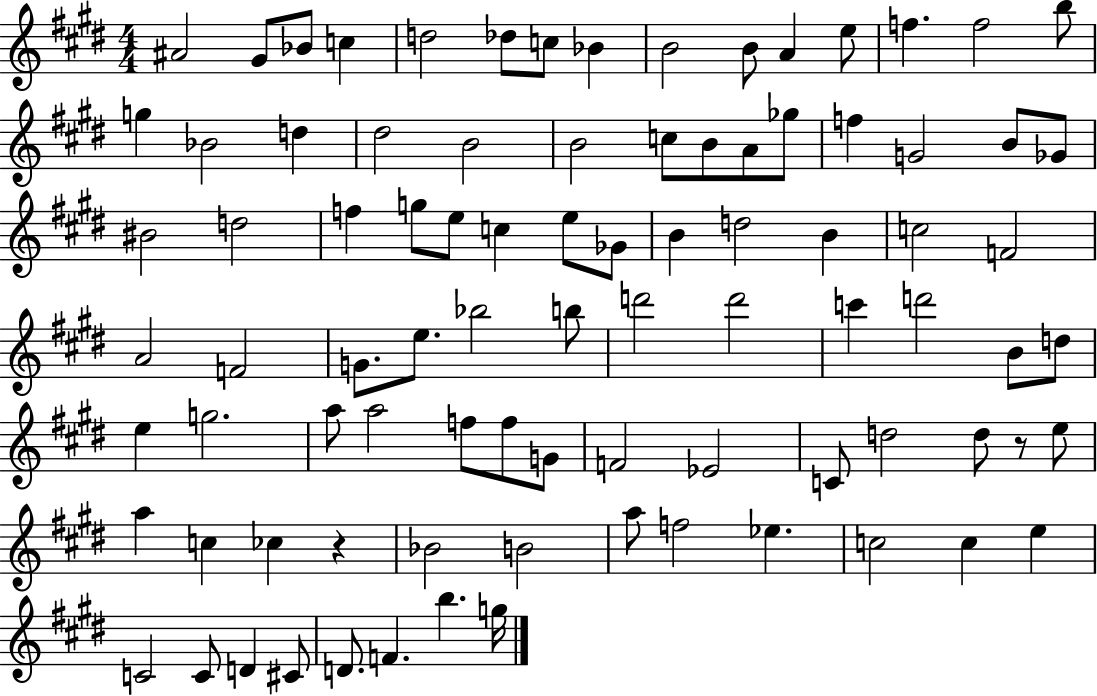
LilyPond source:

{
  \clef treble
  \numericTimeSignature
  \time 4/4
  \key e \major
  ais'2 gis'8 bes'8 c''4 | d''2 des''8 c''8 bes'4 | b'2 b'8 a'4 e''8 | f''4. f''2 b''8 | \break g''4 bes'2 d''4 | dis''2 b'2 | b'2 c''8 b'8 a'8 ges''8 | f''4 g'2 b'8 ges'8 | \break bis'2 d''2 | f''4 g''8 e''8 c''4 e''8 ges'8 | b'4 d''2 b'4 | c''2 f'2 | \break a'2 f'2 | g'8. e''8. bes''2 b''8 | d'''2 d'''2 | c'''4 d'''2 b'8 d''8 | \break e''4 g''2. | a''8 a''2 f''8 f''8 g'8 | f'2 ees'2 | c'8 d''2 d''8 r8 e''8 | \break a''4 c''4 ces''4 r4 | bes'2 b'2 | a''8 f''2 ees''4. | c''2 c''4 e''4 | \break c'2 c'8 d'4 cis'8 | d'8. f'4. b''4. g''16 | \bar "|."
}